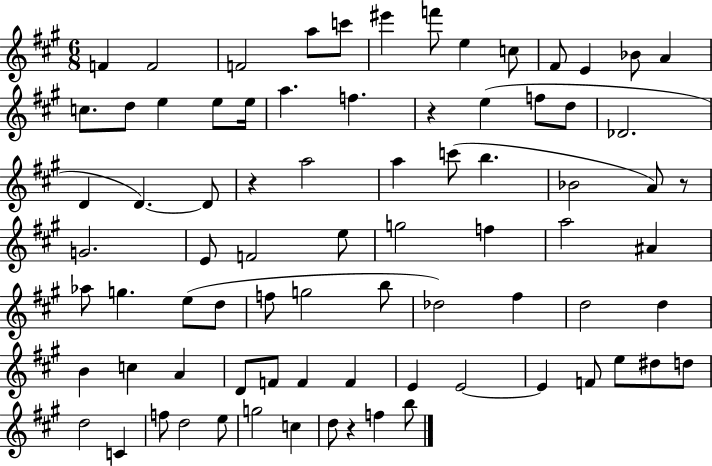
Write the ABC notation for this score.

X:1
T:
M:6/8
L:1/8
K:A
=F2 =F4 | =F4 a =c' | ^e'2 =f' =e2 =c | F E2 _B A2 |
=c3/2 d e2 e e/2 | a3 =f3 | z2 (e2 =f d | _D6 |
D2 D3-) D | z2 a4 | a2 (=c' b3 | _B4 A) z |
=G6 | E =F4 e | =g4 =f2 | a4 ^A2 |
_a =g3 (e d | =f =g4 b | _d4) f2 | d4 d2 |
B2 =c2 A2 | D =F =F2 =F2 | E2 E4- | E2 =F e ^d =d |
d4 =C2 | =f d4 e | =g4 =c2 | d z2 =f2 b |]